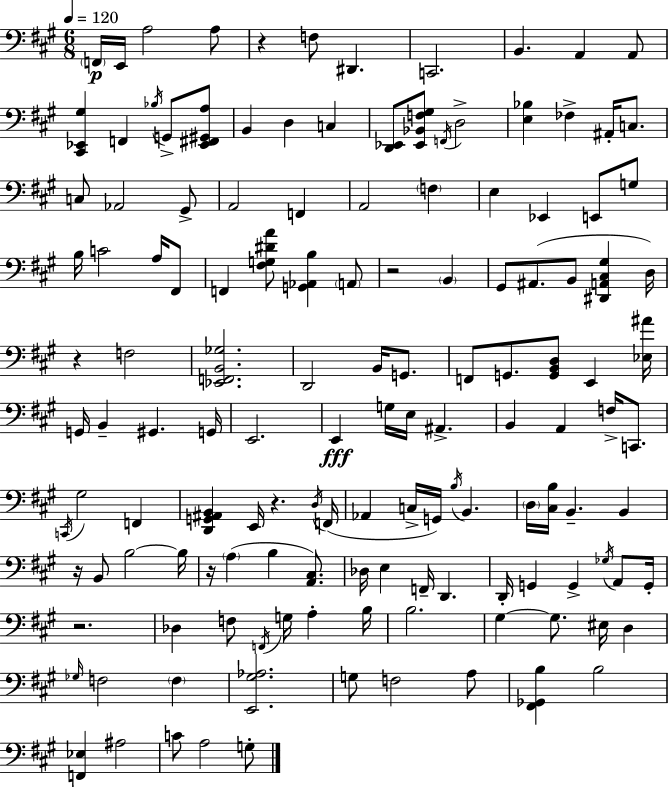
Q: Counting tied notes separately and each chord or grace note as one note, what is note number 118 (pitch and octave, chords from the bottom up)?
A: Gb3